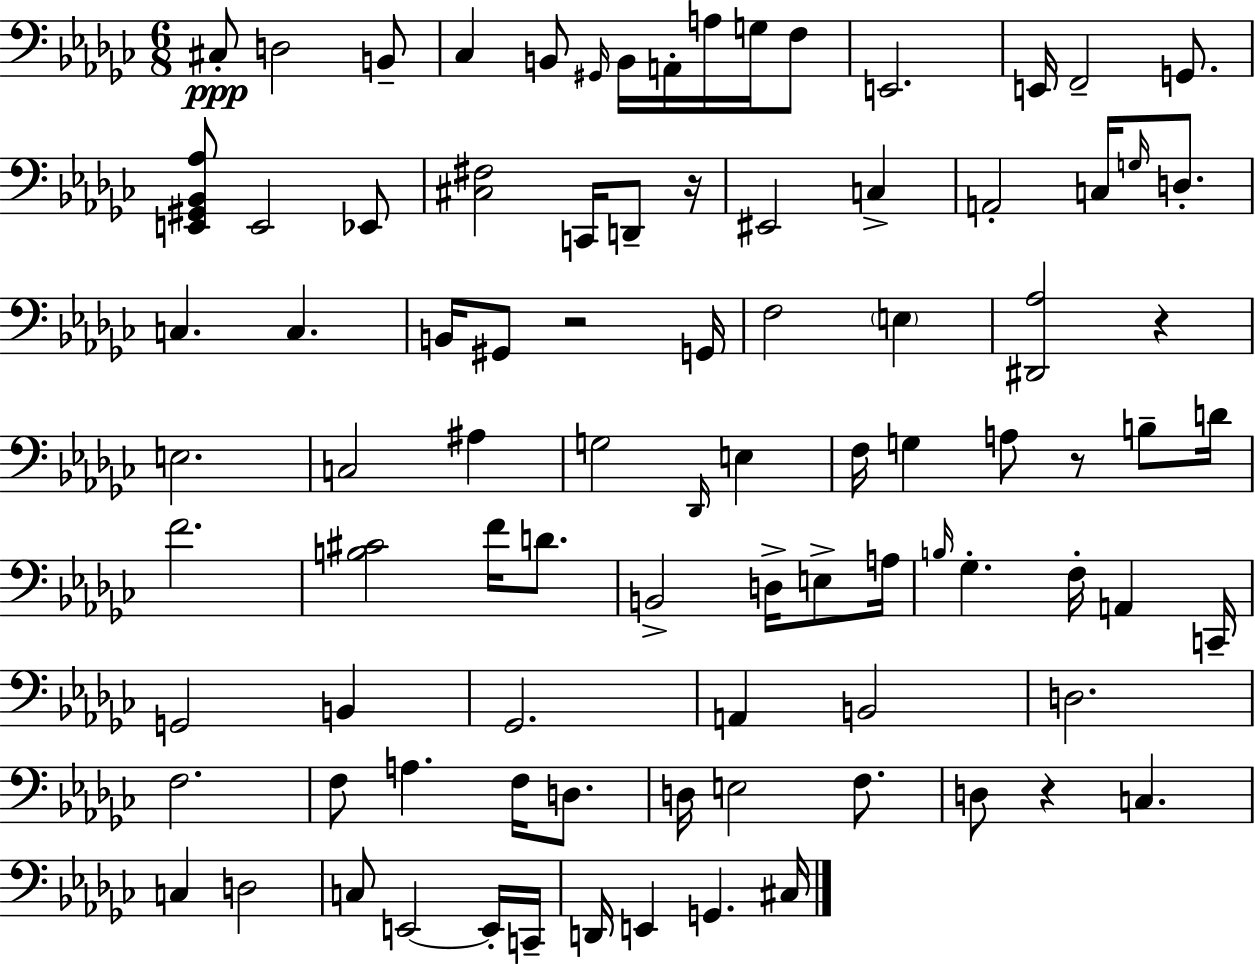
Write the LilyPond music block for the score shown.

{
  \clef bass
  \numericTimeSignature
  \time 6/8
  \key ees \minor
  cis8-.\ppp d2 b,8-- | ces4 b,8 \grace { gis,16 } b,16 a,16-. a16 g16 f8 | e,2. | e,16 f,2-- g,8. | \break <e, gis, bes, aes>8 e,2 ees,8 | <cis fis>2 c,16 d,8-- r16 | eis,2 c4-> | a,2-. c16 \grace { g16 } d8.-. | \break c4. c4. | b,16 gis,8 r2 g,16 | f2 \parenthesize e4 | <dis, aes>2 r4 | \break e2. | c2 ais4 | g2 \grace { des,16 } e4 | f16 g4 a8 r8 b8-- d'16 | \break f'2. | <b cis'>2 f'16 d'8. | b,2-> d16-> e8-> a16 | \grace { b16 } ges4.-. f16-. a,4 c,16-- | \break g,2 b,4 | ges,2. | a,4 b,2 | d2. | \break f2. | f8 a4. f16 d8. | d16 e2 f8. | d8 r4 c4. | \break c4 d2 | c8 e,2~ e,16-. c,16-- | d,16 e,4 g,4. cis16 | \bar "|."
}